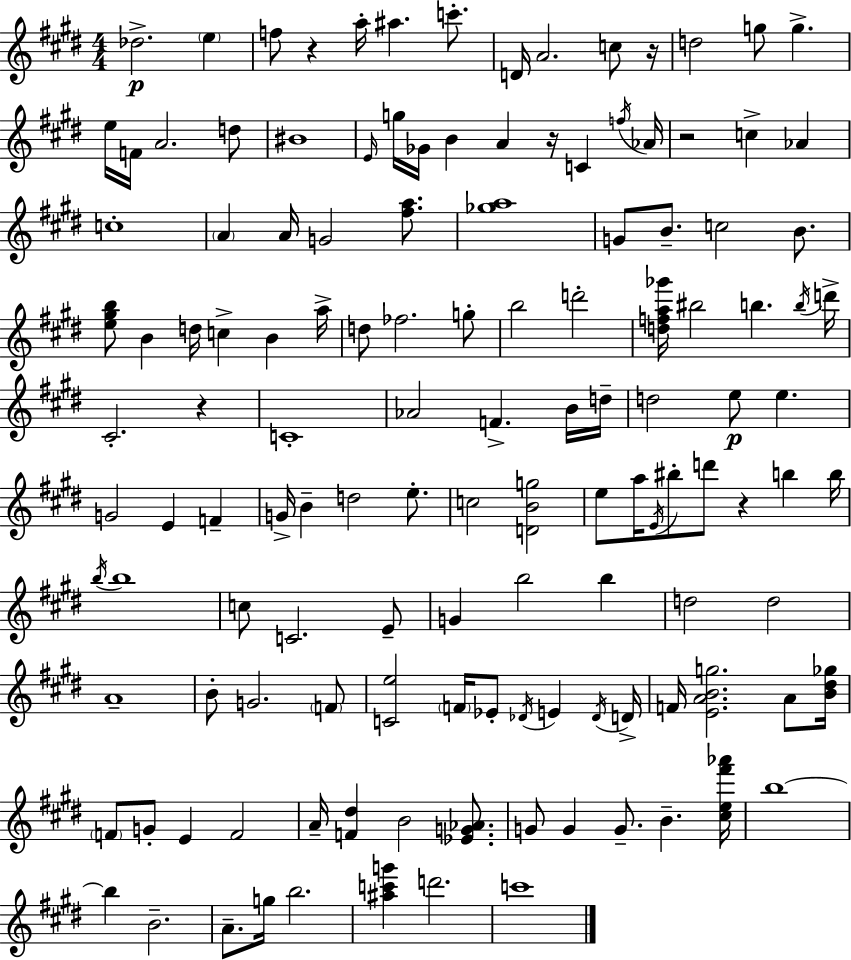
Db5/h. E5/q F5/e R/q A5/s A#5/q. C6/e. D4/s A4/h. C5/e R/s D5/h G5/e G5/q. E5/s F4/s A4/h. D5/e B#4/w {E4/s} G5/s Gb4/s B4/q A4/q R/s C4/q {F5/s} Ab4/s R/h C5/q Ab4/q C5/w A4/q A4/s G4/h [F#5,A5]/e. [Gb5,A5]/w G4/e B4/e. C5/h B4/e. [E5,G#5,B5]/e B4/q D5/s C5/q B4/q A5/s D5/e Fb5/h. G5/e B5/h D6/h [D5,F5,A5,Gb6]/s B#5/h B5/q. {B5/s} D6/s C#4/h. R/q C4/w Ab4/h F4/q. B4/s D5/s D5/h E5/e E5/q. G4/h E4/q F4/q G4/s B4/q D5/h E5/e. C5/h [D4,B4,G5]/h E5/e A5/s {E4/s} B#5/e D6/e R/q B5/q B5/s {B5/s} B5/w C5/e C4/h. E4/e G4/q B5/h B5/q D5/h D5/h A4/w B4/e G4/h. F4/e [C4,E5]/h F4/s Eb4/e {Db4/s} E4/q {Db4/s} D4/s F4/s [E4,A4,B4,G5]/h. A4/e [B4,D#5,Gb5]/s F4/e G4/e E4/q F4/h A4/s [F4,D#5]/q B4/h [Eb4,G4,Ab4]/e. G4/e G4/q G4/e. B4/q. [C#5,E5,F#6,Ab6]/s B5/w B5/q B4/h. A4/e. G5/s B5/h. [A#5,C6,G6]/q D6/h. C6/w